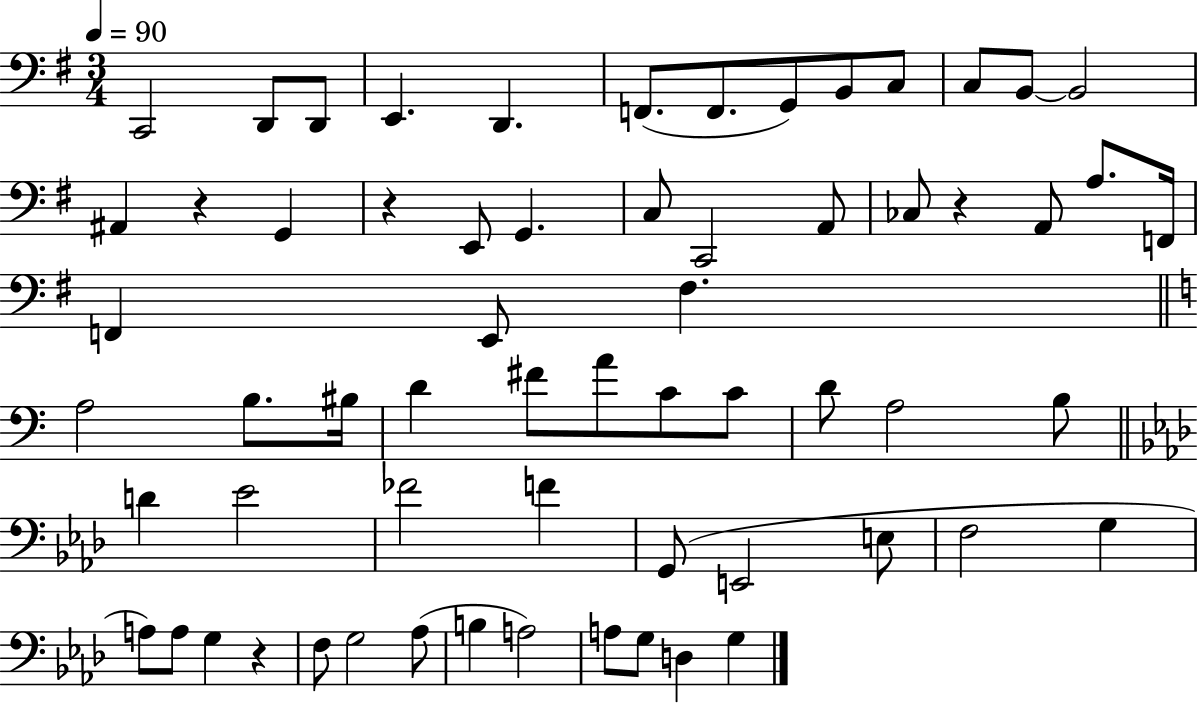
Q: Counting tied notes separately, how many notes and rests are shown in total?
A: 63